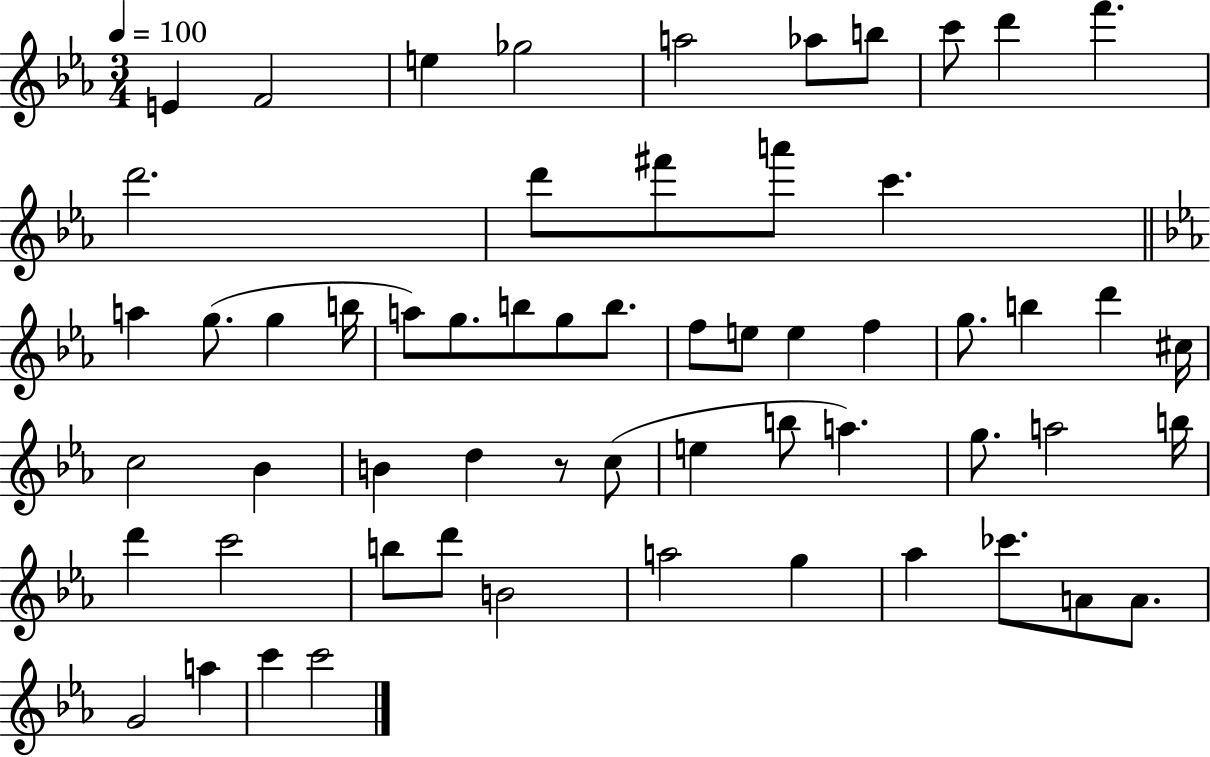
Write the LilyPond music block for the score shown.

{
  \clef treble
  \numericTimeSignature
  \time 3/4
  \key ees \major
  \tempo 4 = 100
  e'4 f'2 | e''4 ges''2 | a''2 aes''8 b''8 | c'''8 d'''4 f'''4. | \break d'''2. | d'''8 fis'''8 a'''8 c'''4. | \bar "||" \break \key ees \major a''4 g''8.( g''4 b''16 | a''8) g''8. b''8 g''8 b''8. | f''8 e''8 e''4 f''4 | g''8. b''4 d'''4 cis''16 | \break c''2 bes'4 | b'4 d''4 r8 c''8( | e''4 b''8 a''4.) | g''8. a''2 b''16 | \break d'''4 c'''2 | b''8 d'''8 b'2 | a''2 g''4 | aes''4 ces'''8. a'8 a'8. | \break g'2 a''4 | c'''4 c'''2 | \bar "|."
}